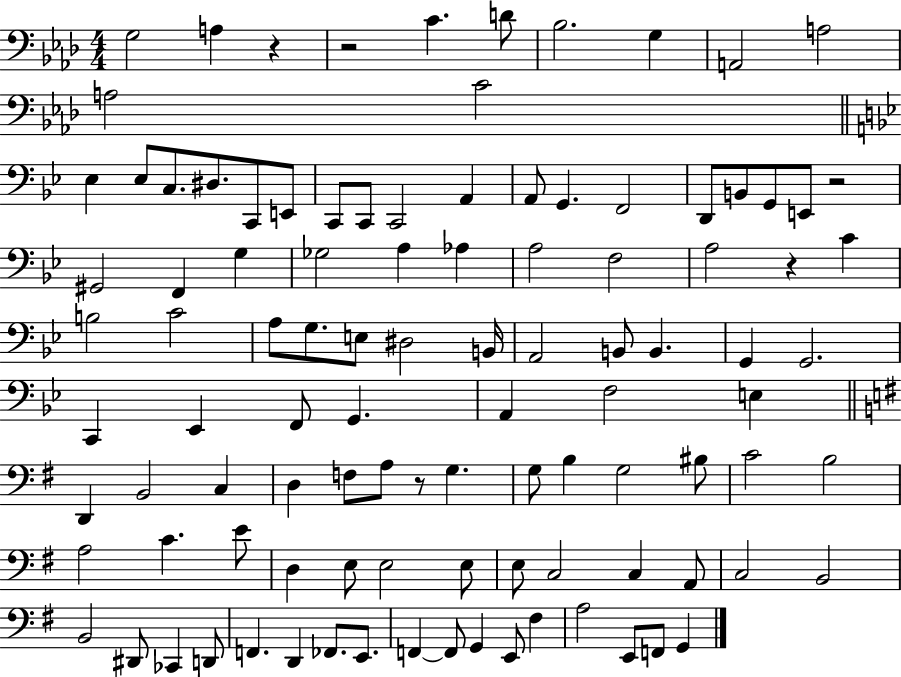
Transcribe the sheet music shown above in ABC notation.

X:1
T:
M:4/4
L:1/8
K:Ab clef=bass
G,4 =A,2 z2 | z4 C3 =D | B,6 G,2 | =A,,4 =A,4 |
=A,4 C4 ||
K:Gm clef=bass
E,2 E, C,3/2 ^D,3/2 C,, =E,, | C,, C,, C,,4 A,,2 | A,, G,,3 F,,4 | D,, =B,, G,, =E,, z4 |
^G,,4 F,,2 =G,2 | _G,4 A,2 _A,2 | A,4 F,4 | A,4 z2 C2 |
=B,4 C4 | A, G,3/2 =E, ^D,4 =B,,/2 | A,,4 =B,, =B,,3 | G,,2 G,,6 |
C,,2 E,,2 F,, G,,3 | A,,2 F,4 =E,2 ||
K:G clef=bass
D,,2 B,,4 C,2 | D,2 =F, A, z G,3 | G, B,2 G,4 ^B, | C4 B,4 |
A,4 C3 E | D,2 E, E,4 E, | E, C,4 C,2 A,, | C,4 B,,4 |
B,,4 ^D,, _C,,2 =D,, | =F,,3 D,,2 _F,,3/2 E,,3/2 | =F,,2- =F,, G,,2 E,, ^F,2 | A,4 E,, =F,, G,,2 |]